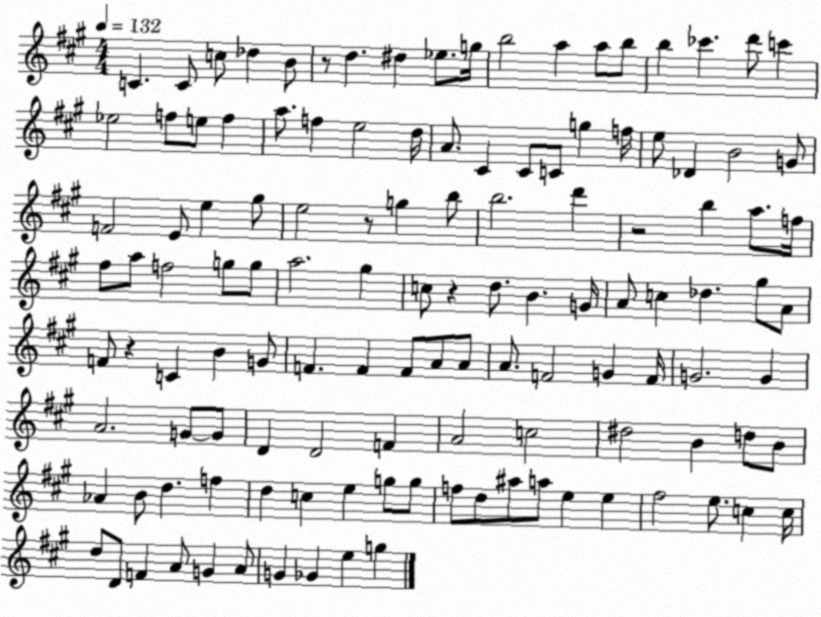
X:1
T:
M:4/4
L:1/8
Q:1/4=132
K:A
=C3 =C =c _d2 B | z d3 ^d2 _e3/2 =g/2 | b4 a2 a b | b2 _c'3 d' =c'2 |
_e4 =f =e =f2 | a3/2 =f2 e4 d/2 | A3/2 C2 C =C =g2 =f/2 | e _D2 B4 =G |
=F4 E e2 g | e4 z =g2 b | b6 d'2 | z4 b2 a3/2 =f/2 |
f a =f4 =g =g | a6 g2 | =c z2 d3/2 B3 =G/2 | A =c2 _d3 g A |
=F z2 =C2 B2 =G | =F3 =F2 =F A A | A3/2 =F4 =G2 =F/2 | =G6 =G2 |
A6 =G- =G | D2 D4 =F2 | A4 =c4 | ^d4 B2 =d B |
_A2 B d3 =f2 | d2 =c2 e2 =g =g | =f d ^a =a e2 e2 | f4 e3/2 =c2 =c/2 |
d D =F2 A =G2 A | =G2 _G2 e2 =g2 |]